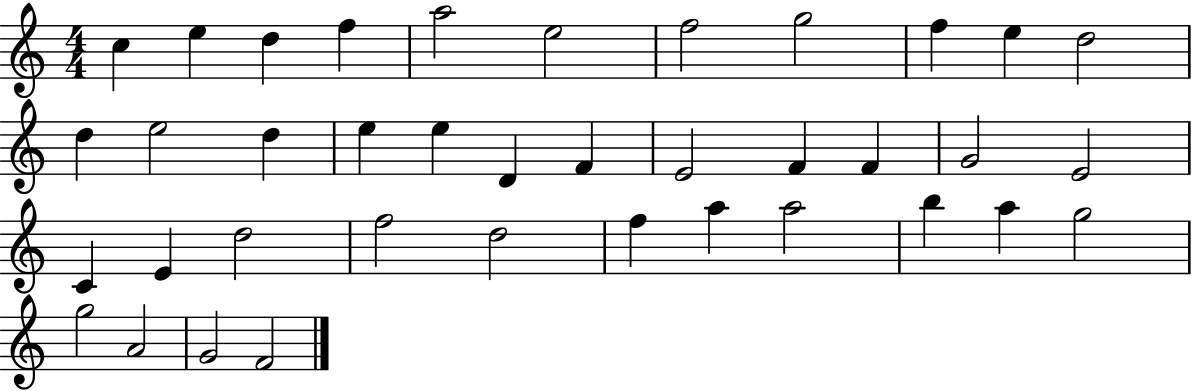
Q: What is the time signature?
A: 4/4